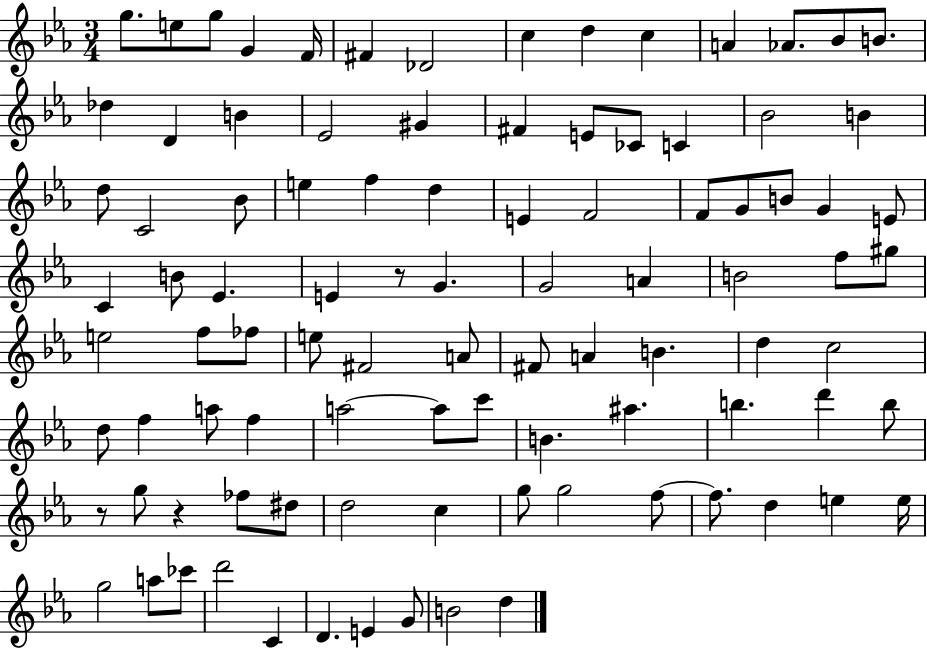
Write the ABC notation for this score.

X:1
T:
M:3/4
L:1/8
K:Eb
g3/2 =e g G2 F/2 | ^F2 _D4 | c2 d2 c2 | =A2 _A3/2 B =B3/2 |
_d2 =D2 =B2 | E4 ^G2 | ^F2 =E _C =C2 | B4 =B2 |
d C4 B | =e2 f2 d2 | =E2 F4 | F G =B G2 =E |
C2 =B E3 | =E2 z G3 | G4 =A2 | =B4 f ^g |
=e4 f _f | =e ^F4 =A | ^F =A2 =B3 | d2 c4 |
d f2 =a f2 | =a4- =a c' | =B3 ^a3 | =b3 d'2 =b |
z g z2 _f ^d | d4 c2 | g g4 f- | f3/2 d2 =e2 =e/2 |
g4 =a _c' | d'4 C2 | D3 =E2 G | =B4 d2 |]